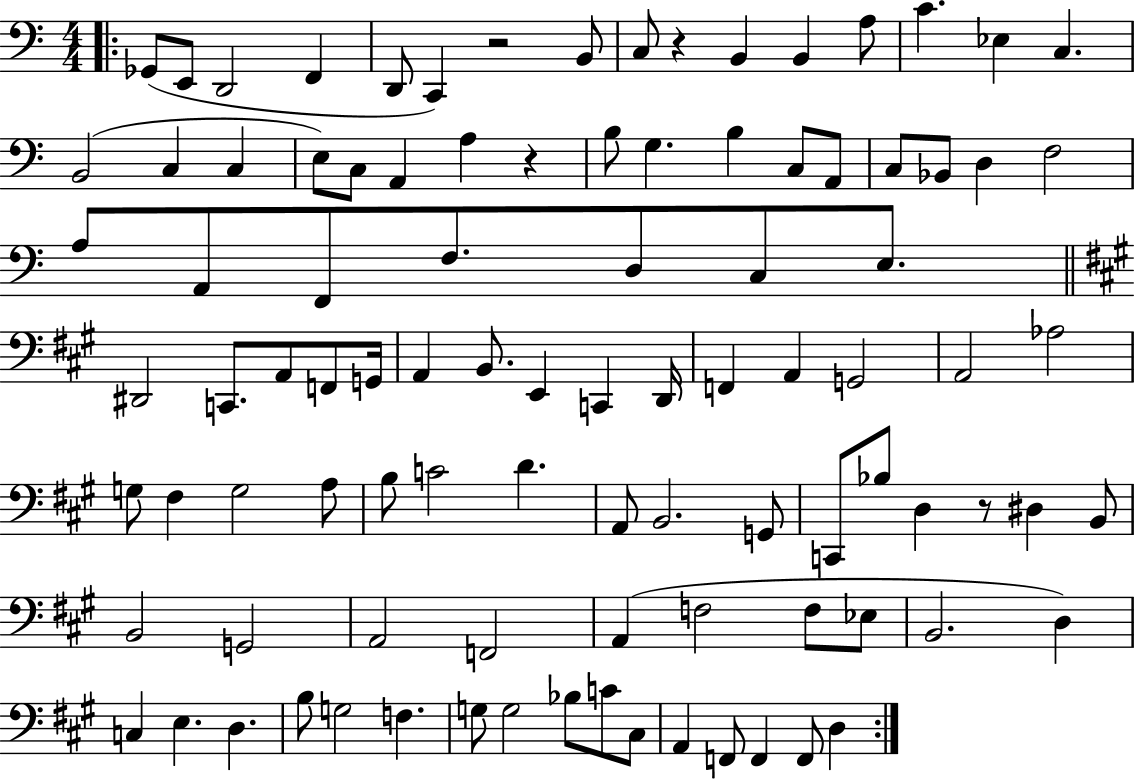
{
  \clef bass
  \numericTimeSignature
  \time 4/4
  \key c \major
  \repeat volta 2 { \bar ".|:" ges,8( e,8 d,2 f,4 | d,8 c,4) r2 b,8 | c8 r4 b,4 b,4 a8 | c'4. ees4 c4. | \break b,2( c4 c4 | e8) c8 a,4 a4 r4 | b8 g4. b4 c8 a,8 | c8 bes,8 d4 f2 | \break a8 a,8 f,8 f8. d8 c8 e8. | \bar "||" \break \key a \major dis,2 c,8. a,8 f,8 g,16 | a,4 b,8. e,4 c,4 d,16 | f,4 a,4 g,2 | a,2 aes2 | \break g8 fis4 g2 a8 | b8 c'2 d'4. | a,8 b,2. g,8 | c,8 bes8 d4 r8 dis4 b,8 | \break b,2 g,2 | a,2 f,2 | a,4( f2 f8 ees8 | b,2. d4) | \break c4 e4. d4. | b8 g2 f4. | g8 g2 bes8 c'8 cis8 | a,4 f,8 f,4 f,8 d4 | \break }
}